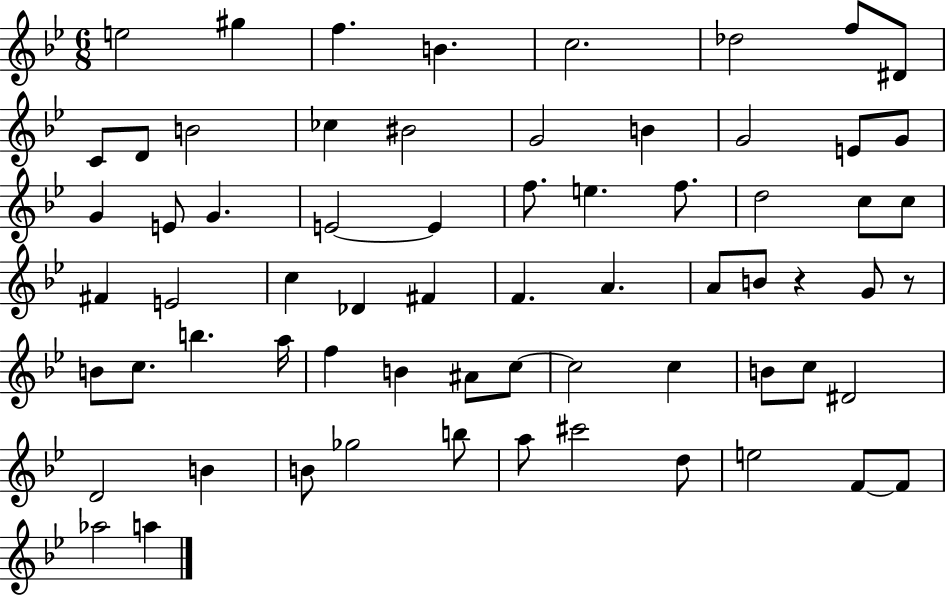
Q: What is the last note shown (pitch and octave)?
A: A5